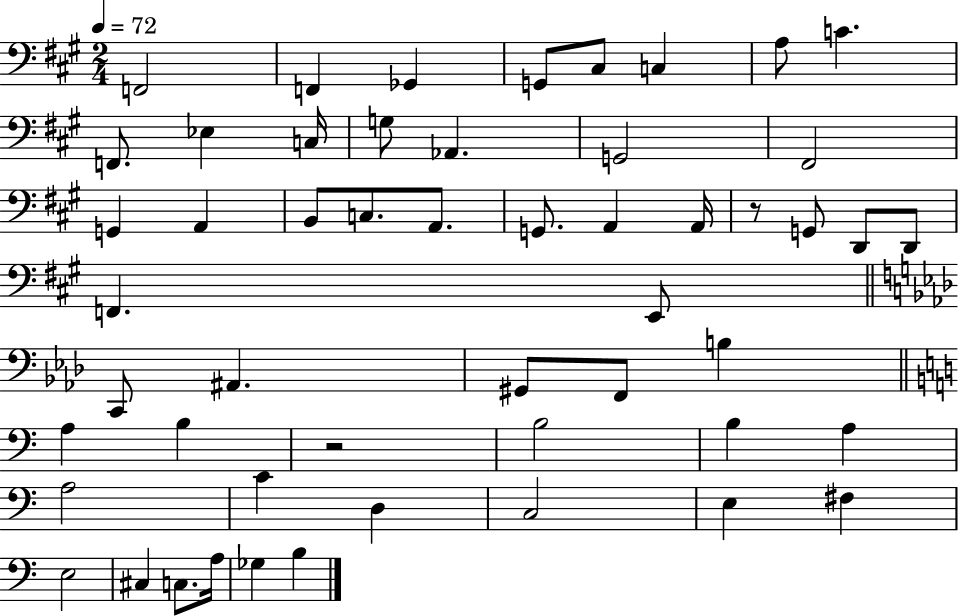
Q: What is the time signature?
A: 2/4